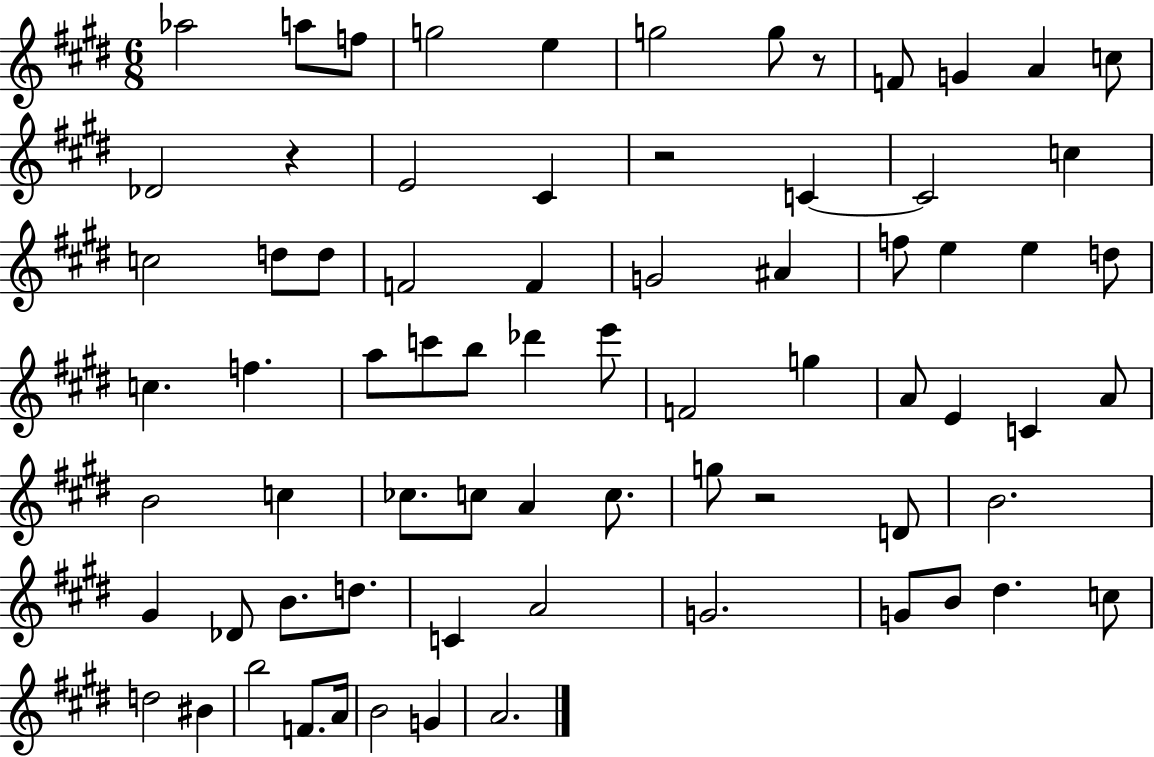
X:1
T:
M:6/8
L:1/8
K:E
_a4 =a =f | =g4 e2 | =g4 =g z | =F =G2 A2 =c |
_D4 z2 | E4 C2 | z4 =C2- | =C4 =c2 |
=c4 =d =d | =F4 =F2 | =G4 ^A2 | =f e2 e2 =d |
=c3 =f3 | a =c' b _d'2 e' | =F4 =g2 | A E2 =C2 A |
B4 =c2 | _c3/2 =c A2 =c3/2 | =g z4 =D | B6 |
G2 _D B3/2 =d3/2 | =C2 A4 | =G6 | =G B d3 =c |
=d4 ^B2 | b4 =F3/2 A/2 | B4 =G2 | A6 |]